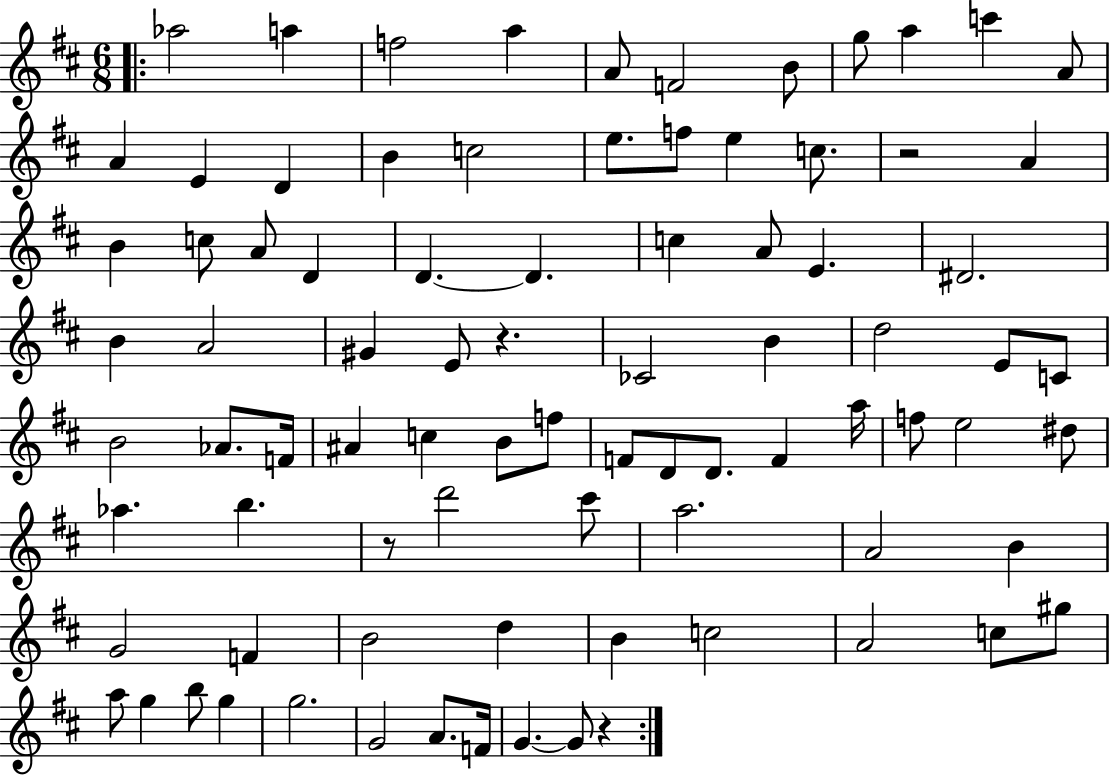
{
  \clef treble
  \numericTimeSignature
  \time 6/8
  \key d \major
  \repeat volta 2 { \bar ".|:" aes''2 a''4 | f''2 a''4 | a'8 f'2 b'8 | g''8 a''4 c'''4 a'8 | \break a'4 e'4 d'4 | b'4 c''2 | e''8. f''8 e''4 c''8. | r2 a'4 | \break b'4 c''8 a'8 d'4 | d'4.~ d'4. | c''4 a'8 e'4. | dis'2. | \break b'4 a'2 | gis'4 e'8 r4. | ces'2 b'4 | d''2 e'8 c'8 | \break b'2 aes'8. f'16 | ais'4 c''4 b'8 f''8 | f'8 d'8 d'8. f'4 a''16 | f''8 e''2 dis''8 | \break aes''4. b''4. | r8 d'''2 cis'''8 | a''2. | a'2 b'4 | \break g'2 f'4 | b'2 d''4 | b'4 c''2 | a'2 c''8 gis''8 | \break a''8 g''4 b''8 g''4 | g''2. | g'2 a'8. f'16 | g'4.~ g'8 r4 | \break }
}